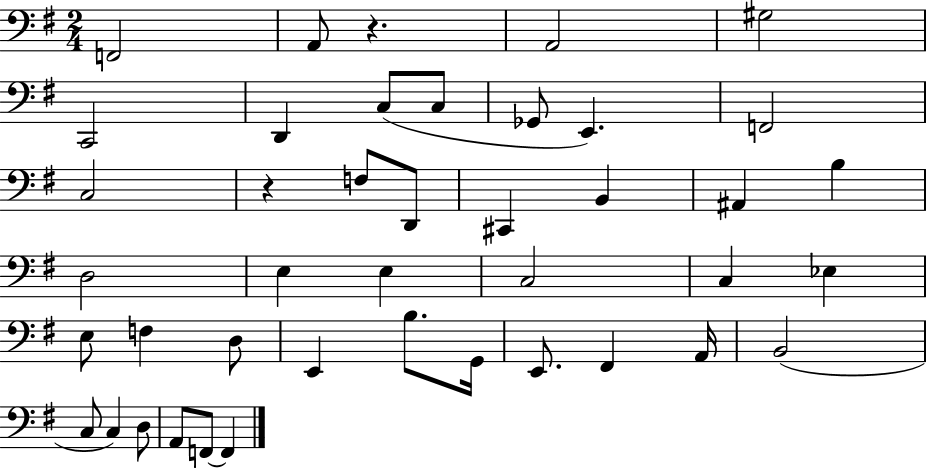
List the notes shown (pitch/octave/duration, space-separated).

F2/h A2/e R/q. A2/h G#3/h C2/h D2/q C3/e C3/e Gb2/e E2/q. F2/h C3/h R/q F3/e D2/e C#2/q B2/q A#2/q B3/q D3/h E3/q E3/q C3/h C3/q Eb3/q E3/e F3/q D3/e E2/q B3/e. G2/s E2/e. F#2/q A2/s B2/h C3/e C3/q D3/e A2/e F2/e F2/q